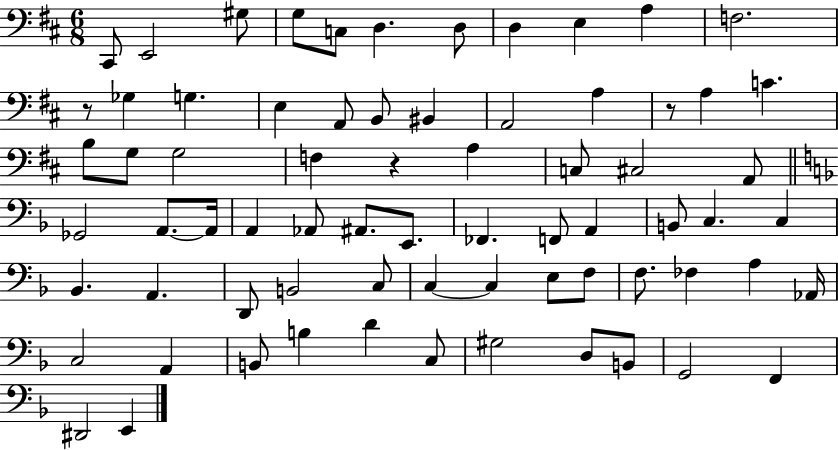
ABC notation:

X:1
T:
M:6/8
L:1/8
K:D clef=bass
C,, E,,4 ^G, | G, =C, D,3 D, | D,2 E,2 A,2 | =F,6 |
z _G,2 =G,3 | E,2 A,, B,, ^B,,2 | A,,4 A,2 | z A,2 =C3 |
B, G, G,4 | =F,2 z2 A,2 | =C, ^C,4 A,, ||
K:F clef=bass
_G,,4 A,,3/2- A,,/2 | A,,2 _A,, ^A,,3/2 E,,3/2 | _F,,3 =F,, A,,2 | =B,, C,3 C,2 |
B,,3 A,,3 | D,, =B,,4 C, | C,2- C,2 E, F, | F,3/2 _F,2 A,2 _A,,/2 |
C,4 A,,2 | =B,, =B,2 D2 C, | ^G,4 D, =B,, | G,,4 F,,2 |
^D,,4 E,,2 |]